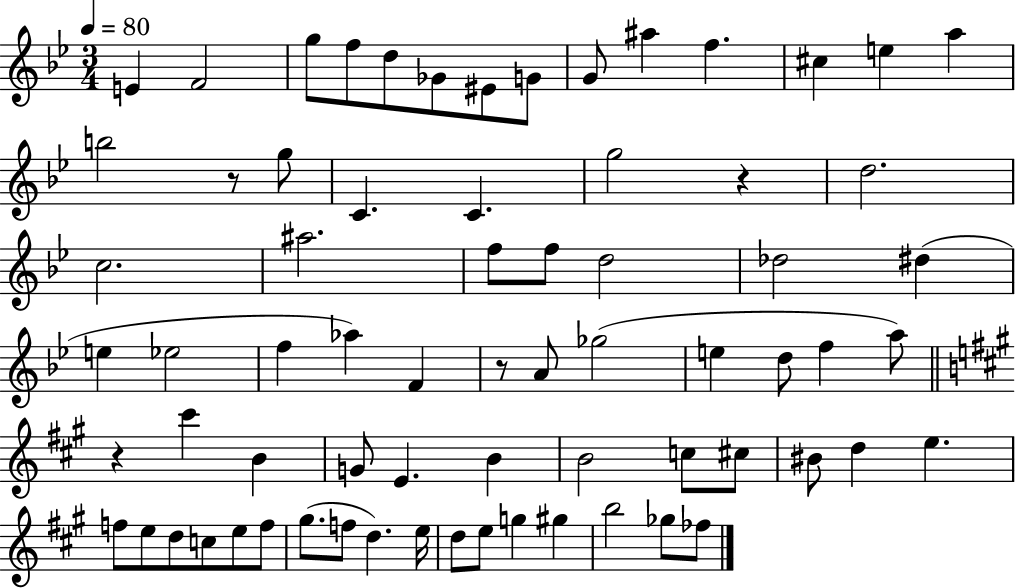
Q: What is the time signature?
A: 3/4